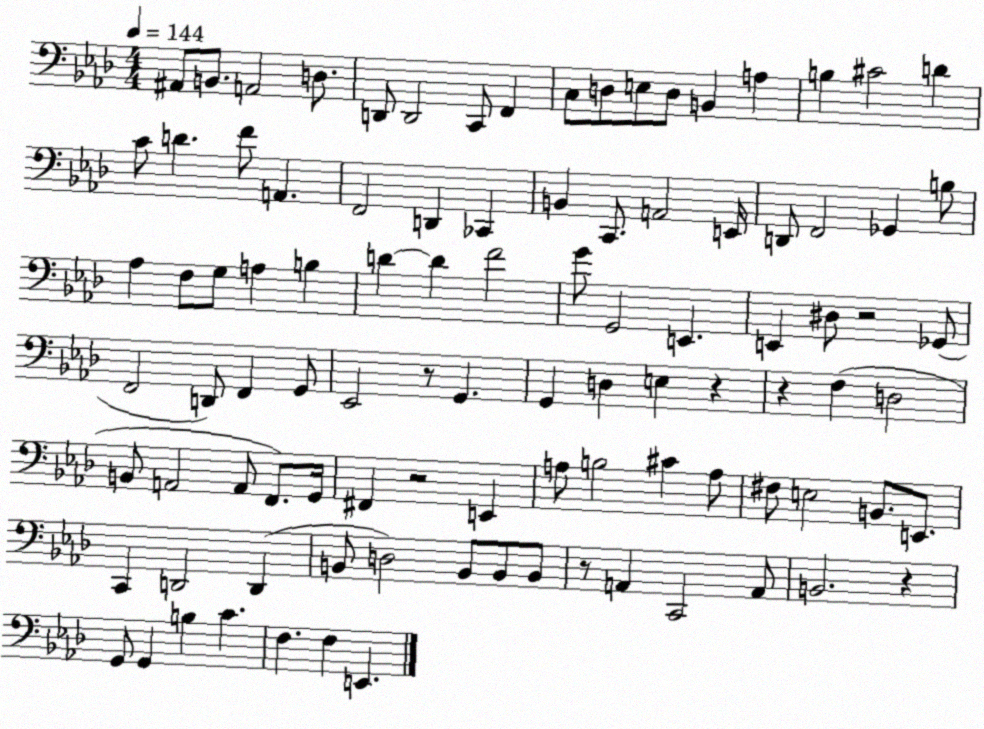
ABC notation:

X:1
T:
M:4/4
L:1/8
Q:1/4=144
K:Ab clef=bass
^A,, =B,,3/2 =A,,4 =D,3/2 | =D,, =D,,4 C,, F,,2 | C, =D, =E, =D, =B,,2 =A,2 | =B,2 ^C4 =D2 |
C =D3 F =A,,3 | F,,4 =D,,2 _C,,2 | =B,,2 C,,3/2 =A,,4 =E,,/2 | =D,, F,,4 _G,,2 =B, |
A,2 F, G, =A,2 =B,2 | =D2- =D2 F4 | G G,,4 =E,,3 | =E,,2 ^D, z4 (_G,, |
F,,4 =D,,) F,,2 G,, | E,,4 z G,,3 | G,,2 =D,2 =E,2 z2 | z2 (F,2 =D,4 |
=B,, =A,,4 =A,, F,,3/2) G,,/2 | ^F,,2 z4 =E,,2 | =A, =B,4 ^C2 =A, | ^F, =E,4 =B,,3/2 =E,,3/2 |
C,,2 =D,,4 (=D,,2 | =B,, =D,4) =B,, =B,, =B,, | z =A,,2 C,,4 =A,, | =B,,6 z2 |
G,, G,,2 =B,2 C3 | F,3 F,2 =E,,3 |]